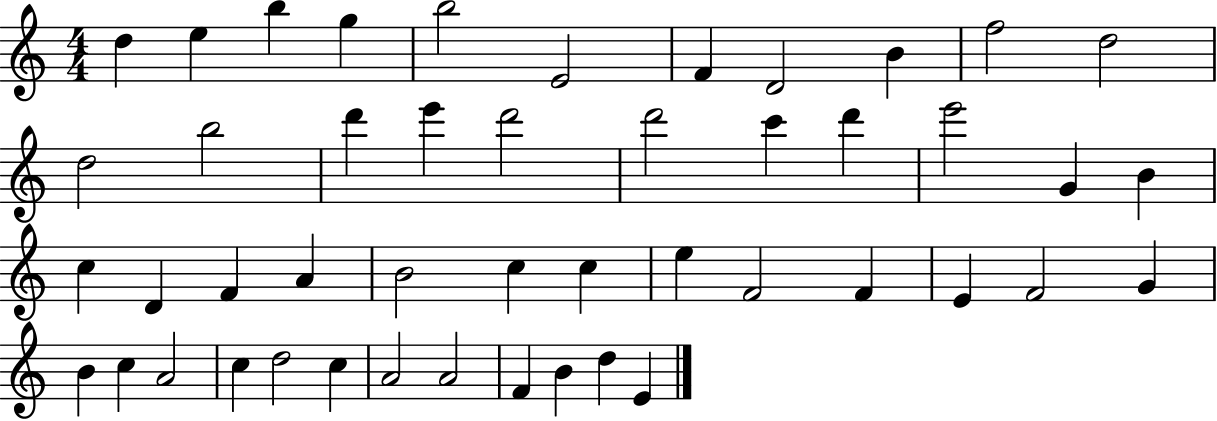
{
  \clef treble
  \numericTimeSignature
  \time 4/4
  \key c \major
  d''4 e''4 b''4 g''4 | b''2 e'2 | f'4 d'2 b'4 | f''2 d''2 | \break d''2 b''2 | d'''4 e'''4 d'''2 | d'''2 c'''4 d'''4 | e'''2 g'4 b'4 | \break c''4 d'4 f'4 a'4 | b'2 c''4 c''4 | e''4 f'2 f'4 | e'4 f'2 g'4 | \break b'4 c''4 a'2 | c''4 d''2 c''4 | a'2 a'2 | f'4 b'4 d''4 e'4 | \break \bar "|."
}